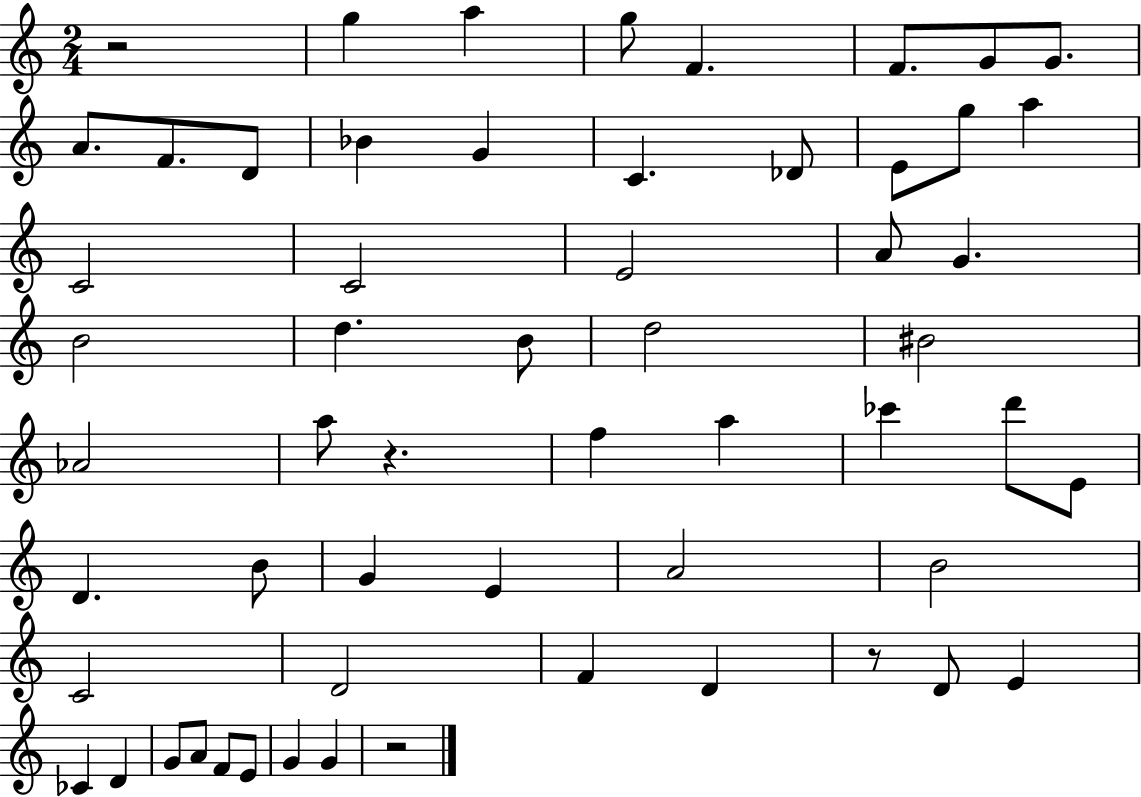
R/h G5/q A5/q G5/e F4/q. F4/e. G4/e G4/e. A4/e. F4/e. D4/e Bb4/q G4/q C4/q. Db4/e E4/e G5/e A5/q C4/h C4/h E4/h A4/e G4/q. B4/h D5/q. B4/e D5/h B#4/h Ab4/h A5/e R/q. F5/q A5/q Cb6/q D6/e E4/e D4/q. B4/e G4/q E4/q A4/h B4/h C4/h D4/h F4/q D4/q R/e D4/e E4/q Cb4/q D4/q G4/e A4/e F4/e E4/e G4/q G4/q R/h